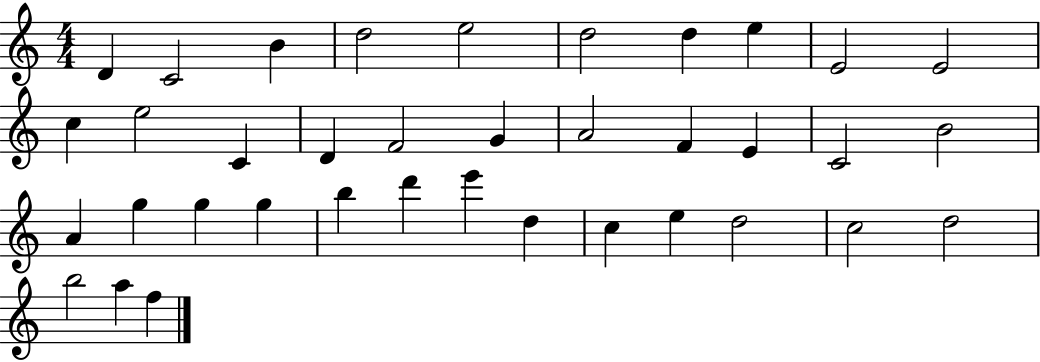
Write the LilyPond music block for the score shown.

{
  \clef treble
  \numericTimeSignature
  \time 4/4
  \key c \major
  d'4 c'2 b'4 | d''2 e''2 | d''2 d''4 e''4 | e'2 e'2 | \break c''4 e''2 c'4 | d'4 f'2 g'4 | a'2 f'4 e'4 | c'2 b'2 | \break a'4 g''4 g''4 g''4 | b''4 d'''4 e'''4 d''4 | c''4 e''4 d''2 | c''2 d''2 | \break b''2 a''4 f''4 | \bar "|."
}